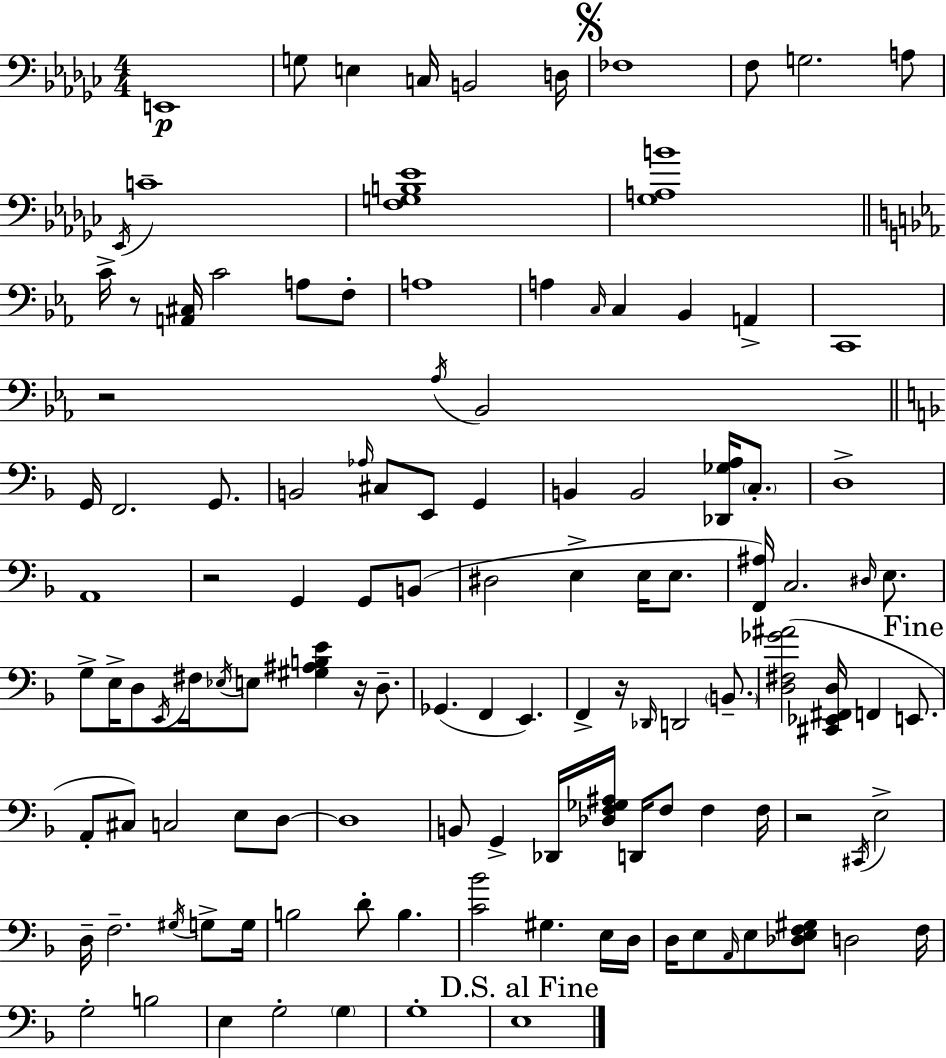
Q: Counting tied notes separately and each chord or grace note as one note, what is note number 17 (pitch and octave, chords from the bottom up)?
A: C4